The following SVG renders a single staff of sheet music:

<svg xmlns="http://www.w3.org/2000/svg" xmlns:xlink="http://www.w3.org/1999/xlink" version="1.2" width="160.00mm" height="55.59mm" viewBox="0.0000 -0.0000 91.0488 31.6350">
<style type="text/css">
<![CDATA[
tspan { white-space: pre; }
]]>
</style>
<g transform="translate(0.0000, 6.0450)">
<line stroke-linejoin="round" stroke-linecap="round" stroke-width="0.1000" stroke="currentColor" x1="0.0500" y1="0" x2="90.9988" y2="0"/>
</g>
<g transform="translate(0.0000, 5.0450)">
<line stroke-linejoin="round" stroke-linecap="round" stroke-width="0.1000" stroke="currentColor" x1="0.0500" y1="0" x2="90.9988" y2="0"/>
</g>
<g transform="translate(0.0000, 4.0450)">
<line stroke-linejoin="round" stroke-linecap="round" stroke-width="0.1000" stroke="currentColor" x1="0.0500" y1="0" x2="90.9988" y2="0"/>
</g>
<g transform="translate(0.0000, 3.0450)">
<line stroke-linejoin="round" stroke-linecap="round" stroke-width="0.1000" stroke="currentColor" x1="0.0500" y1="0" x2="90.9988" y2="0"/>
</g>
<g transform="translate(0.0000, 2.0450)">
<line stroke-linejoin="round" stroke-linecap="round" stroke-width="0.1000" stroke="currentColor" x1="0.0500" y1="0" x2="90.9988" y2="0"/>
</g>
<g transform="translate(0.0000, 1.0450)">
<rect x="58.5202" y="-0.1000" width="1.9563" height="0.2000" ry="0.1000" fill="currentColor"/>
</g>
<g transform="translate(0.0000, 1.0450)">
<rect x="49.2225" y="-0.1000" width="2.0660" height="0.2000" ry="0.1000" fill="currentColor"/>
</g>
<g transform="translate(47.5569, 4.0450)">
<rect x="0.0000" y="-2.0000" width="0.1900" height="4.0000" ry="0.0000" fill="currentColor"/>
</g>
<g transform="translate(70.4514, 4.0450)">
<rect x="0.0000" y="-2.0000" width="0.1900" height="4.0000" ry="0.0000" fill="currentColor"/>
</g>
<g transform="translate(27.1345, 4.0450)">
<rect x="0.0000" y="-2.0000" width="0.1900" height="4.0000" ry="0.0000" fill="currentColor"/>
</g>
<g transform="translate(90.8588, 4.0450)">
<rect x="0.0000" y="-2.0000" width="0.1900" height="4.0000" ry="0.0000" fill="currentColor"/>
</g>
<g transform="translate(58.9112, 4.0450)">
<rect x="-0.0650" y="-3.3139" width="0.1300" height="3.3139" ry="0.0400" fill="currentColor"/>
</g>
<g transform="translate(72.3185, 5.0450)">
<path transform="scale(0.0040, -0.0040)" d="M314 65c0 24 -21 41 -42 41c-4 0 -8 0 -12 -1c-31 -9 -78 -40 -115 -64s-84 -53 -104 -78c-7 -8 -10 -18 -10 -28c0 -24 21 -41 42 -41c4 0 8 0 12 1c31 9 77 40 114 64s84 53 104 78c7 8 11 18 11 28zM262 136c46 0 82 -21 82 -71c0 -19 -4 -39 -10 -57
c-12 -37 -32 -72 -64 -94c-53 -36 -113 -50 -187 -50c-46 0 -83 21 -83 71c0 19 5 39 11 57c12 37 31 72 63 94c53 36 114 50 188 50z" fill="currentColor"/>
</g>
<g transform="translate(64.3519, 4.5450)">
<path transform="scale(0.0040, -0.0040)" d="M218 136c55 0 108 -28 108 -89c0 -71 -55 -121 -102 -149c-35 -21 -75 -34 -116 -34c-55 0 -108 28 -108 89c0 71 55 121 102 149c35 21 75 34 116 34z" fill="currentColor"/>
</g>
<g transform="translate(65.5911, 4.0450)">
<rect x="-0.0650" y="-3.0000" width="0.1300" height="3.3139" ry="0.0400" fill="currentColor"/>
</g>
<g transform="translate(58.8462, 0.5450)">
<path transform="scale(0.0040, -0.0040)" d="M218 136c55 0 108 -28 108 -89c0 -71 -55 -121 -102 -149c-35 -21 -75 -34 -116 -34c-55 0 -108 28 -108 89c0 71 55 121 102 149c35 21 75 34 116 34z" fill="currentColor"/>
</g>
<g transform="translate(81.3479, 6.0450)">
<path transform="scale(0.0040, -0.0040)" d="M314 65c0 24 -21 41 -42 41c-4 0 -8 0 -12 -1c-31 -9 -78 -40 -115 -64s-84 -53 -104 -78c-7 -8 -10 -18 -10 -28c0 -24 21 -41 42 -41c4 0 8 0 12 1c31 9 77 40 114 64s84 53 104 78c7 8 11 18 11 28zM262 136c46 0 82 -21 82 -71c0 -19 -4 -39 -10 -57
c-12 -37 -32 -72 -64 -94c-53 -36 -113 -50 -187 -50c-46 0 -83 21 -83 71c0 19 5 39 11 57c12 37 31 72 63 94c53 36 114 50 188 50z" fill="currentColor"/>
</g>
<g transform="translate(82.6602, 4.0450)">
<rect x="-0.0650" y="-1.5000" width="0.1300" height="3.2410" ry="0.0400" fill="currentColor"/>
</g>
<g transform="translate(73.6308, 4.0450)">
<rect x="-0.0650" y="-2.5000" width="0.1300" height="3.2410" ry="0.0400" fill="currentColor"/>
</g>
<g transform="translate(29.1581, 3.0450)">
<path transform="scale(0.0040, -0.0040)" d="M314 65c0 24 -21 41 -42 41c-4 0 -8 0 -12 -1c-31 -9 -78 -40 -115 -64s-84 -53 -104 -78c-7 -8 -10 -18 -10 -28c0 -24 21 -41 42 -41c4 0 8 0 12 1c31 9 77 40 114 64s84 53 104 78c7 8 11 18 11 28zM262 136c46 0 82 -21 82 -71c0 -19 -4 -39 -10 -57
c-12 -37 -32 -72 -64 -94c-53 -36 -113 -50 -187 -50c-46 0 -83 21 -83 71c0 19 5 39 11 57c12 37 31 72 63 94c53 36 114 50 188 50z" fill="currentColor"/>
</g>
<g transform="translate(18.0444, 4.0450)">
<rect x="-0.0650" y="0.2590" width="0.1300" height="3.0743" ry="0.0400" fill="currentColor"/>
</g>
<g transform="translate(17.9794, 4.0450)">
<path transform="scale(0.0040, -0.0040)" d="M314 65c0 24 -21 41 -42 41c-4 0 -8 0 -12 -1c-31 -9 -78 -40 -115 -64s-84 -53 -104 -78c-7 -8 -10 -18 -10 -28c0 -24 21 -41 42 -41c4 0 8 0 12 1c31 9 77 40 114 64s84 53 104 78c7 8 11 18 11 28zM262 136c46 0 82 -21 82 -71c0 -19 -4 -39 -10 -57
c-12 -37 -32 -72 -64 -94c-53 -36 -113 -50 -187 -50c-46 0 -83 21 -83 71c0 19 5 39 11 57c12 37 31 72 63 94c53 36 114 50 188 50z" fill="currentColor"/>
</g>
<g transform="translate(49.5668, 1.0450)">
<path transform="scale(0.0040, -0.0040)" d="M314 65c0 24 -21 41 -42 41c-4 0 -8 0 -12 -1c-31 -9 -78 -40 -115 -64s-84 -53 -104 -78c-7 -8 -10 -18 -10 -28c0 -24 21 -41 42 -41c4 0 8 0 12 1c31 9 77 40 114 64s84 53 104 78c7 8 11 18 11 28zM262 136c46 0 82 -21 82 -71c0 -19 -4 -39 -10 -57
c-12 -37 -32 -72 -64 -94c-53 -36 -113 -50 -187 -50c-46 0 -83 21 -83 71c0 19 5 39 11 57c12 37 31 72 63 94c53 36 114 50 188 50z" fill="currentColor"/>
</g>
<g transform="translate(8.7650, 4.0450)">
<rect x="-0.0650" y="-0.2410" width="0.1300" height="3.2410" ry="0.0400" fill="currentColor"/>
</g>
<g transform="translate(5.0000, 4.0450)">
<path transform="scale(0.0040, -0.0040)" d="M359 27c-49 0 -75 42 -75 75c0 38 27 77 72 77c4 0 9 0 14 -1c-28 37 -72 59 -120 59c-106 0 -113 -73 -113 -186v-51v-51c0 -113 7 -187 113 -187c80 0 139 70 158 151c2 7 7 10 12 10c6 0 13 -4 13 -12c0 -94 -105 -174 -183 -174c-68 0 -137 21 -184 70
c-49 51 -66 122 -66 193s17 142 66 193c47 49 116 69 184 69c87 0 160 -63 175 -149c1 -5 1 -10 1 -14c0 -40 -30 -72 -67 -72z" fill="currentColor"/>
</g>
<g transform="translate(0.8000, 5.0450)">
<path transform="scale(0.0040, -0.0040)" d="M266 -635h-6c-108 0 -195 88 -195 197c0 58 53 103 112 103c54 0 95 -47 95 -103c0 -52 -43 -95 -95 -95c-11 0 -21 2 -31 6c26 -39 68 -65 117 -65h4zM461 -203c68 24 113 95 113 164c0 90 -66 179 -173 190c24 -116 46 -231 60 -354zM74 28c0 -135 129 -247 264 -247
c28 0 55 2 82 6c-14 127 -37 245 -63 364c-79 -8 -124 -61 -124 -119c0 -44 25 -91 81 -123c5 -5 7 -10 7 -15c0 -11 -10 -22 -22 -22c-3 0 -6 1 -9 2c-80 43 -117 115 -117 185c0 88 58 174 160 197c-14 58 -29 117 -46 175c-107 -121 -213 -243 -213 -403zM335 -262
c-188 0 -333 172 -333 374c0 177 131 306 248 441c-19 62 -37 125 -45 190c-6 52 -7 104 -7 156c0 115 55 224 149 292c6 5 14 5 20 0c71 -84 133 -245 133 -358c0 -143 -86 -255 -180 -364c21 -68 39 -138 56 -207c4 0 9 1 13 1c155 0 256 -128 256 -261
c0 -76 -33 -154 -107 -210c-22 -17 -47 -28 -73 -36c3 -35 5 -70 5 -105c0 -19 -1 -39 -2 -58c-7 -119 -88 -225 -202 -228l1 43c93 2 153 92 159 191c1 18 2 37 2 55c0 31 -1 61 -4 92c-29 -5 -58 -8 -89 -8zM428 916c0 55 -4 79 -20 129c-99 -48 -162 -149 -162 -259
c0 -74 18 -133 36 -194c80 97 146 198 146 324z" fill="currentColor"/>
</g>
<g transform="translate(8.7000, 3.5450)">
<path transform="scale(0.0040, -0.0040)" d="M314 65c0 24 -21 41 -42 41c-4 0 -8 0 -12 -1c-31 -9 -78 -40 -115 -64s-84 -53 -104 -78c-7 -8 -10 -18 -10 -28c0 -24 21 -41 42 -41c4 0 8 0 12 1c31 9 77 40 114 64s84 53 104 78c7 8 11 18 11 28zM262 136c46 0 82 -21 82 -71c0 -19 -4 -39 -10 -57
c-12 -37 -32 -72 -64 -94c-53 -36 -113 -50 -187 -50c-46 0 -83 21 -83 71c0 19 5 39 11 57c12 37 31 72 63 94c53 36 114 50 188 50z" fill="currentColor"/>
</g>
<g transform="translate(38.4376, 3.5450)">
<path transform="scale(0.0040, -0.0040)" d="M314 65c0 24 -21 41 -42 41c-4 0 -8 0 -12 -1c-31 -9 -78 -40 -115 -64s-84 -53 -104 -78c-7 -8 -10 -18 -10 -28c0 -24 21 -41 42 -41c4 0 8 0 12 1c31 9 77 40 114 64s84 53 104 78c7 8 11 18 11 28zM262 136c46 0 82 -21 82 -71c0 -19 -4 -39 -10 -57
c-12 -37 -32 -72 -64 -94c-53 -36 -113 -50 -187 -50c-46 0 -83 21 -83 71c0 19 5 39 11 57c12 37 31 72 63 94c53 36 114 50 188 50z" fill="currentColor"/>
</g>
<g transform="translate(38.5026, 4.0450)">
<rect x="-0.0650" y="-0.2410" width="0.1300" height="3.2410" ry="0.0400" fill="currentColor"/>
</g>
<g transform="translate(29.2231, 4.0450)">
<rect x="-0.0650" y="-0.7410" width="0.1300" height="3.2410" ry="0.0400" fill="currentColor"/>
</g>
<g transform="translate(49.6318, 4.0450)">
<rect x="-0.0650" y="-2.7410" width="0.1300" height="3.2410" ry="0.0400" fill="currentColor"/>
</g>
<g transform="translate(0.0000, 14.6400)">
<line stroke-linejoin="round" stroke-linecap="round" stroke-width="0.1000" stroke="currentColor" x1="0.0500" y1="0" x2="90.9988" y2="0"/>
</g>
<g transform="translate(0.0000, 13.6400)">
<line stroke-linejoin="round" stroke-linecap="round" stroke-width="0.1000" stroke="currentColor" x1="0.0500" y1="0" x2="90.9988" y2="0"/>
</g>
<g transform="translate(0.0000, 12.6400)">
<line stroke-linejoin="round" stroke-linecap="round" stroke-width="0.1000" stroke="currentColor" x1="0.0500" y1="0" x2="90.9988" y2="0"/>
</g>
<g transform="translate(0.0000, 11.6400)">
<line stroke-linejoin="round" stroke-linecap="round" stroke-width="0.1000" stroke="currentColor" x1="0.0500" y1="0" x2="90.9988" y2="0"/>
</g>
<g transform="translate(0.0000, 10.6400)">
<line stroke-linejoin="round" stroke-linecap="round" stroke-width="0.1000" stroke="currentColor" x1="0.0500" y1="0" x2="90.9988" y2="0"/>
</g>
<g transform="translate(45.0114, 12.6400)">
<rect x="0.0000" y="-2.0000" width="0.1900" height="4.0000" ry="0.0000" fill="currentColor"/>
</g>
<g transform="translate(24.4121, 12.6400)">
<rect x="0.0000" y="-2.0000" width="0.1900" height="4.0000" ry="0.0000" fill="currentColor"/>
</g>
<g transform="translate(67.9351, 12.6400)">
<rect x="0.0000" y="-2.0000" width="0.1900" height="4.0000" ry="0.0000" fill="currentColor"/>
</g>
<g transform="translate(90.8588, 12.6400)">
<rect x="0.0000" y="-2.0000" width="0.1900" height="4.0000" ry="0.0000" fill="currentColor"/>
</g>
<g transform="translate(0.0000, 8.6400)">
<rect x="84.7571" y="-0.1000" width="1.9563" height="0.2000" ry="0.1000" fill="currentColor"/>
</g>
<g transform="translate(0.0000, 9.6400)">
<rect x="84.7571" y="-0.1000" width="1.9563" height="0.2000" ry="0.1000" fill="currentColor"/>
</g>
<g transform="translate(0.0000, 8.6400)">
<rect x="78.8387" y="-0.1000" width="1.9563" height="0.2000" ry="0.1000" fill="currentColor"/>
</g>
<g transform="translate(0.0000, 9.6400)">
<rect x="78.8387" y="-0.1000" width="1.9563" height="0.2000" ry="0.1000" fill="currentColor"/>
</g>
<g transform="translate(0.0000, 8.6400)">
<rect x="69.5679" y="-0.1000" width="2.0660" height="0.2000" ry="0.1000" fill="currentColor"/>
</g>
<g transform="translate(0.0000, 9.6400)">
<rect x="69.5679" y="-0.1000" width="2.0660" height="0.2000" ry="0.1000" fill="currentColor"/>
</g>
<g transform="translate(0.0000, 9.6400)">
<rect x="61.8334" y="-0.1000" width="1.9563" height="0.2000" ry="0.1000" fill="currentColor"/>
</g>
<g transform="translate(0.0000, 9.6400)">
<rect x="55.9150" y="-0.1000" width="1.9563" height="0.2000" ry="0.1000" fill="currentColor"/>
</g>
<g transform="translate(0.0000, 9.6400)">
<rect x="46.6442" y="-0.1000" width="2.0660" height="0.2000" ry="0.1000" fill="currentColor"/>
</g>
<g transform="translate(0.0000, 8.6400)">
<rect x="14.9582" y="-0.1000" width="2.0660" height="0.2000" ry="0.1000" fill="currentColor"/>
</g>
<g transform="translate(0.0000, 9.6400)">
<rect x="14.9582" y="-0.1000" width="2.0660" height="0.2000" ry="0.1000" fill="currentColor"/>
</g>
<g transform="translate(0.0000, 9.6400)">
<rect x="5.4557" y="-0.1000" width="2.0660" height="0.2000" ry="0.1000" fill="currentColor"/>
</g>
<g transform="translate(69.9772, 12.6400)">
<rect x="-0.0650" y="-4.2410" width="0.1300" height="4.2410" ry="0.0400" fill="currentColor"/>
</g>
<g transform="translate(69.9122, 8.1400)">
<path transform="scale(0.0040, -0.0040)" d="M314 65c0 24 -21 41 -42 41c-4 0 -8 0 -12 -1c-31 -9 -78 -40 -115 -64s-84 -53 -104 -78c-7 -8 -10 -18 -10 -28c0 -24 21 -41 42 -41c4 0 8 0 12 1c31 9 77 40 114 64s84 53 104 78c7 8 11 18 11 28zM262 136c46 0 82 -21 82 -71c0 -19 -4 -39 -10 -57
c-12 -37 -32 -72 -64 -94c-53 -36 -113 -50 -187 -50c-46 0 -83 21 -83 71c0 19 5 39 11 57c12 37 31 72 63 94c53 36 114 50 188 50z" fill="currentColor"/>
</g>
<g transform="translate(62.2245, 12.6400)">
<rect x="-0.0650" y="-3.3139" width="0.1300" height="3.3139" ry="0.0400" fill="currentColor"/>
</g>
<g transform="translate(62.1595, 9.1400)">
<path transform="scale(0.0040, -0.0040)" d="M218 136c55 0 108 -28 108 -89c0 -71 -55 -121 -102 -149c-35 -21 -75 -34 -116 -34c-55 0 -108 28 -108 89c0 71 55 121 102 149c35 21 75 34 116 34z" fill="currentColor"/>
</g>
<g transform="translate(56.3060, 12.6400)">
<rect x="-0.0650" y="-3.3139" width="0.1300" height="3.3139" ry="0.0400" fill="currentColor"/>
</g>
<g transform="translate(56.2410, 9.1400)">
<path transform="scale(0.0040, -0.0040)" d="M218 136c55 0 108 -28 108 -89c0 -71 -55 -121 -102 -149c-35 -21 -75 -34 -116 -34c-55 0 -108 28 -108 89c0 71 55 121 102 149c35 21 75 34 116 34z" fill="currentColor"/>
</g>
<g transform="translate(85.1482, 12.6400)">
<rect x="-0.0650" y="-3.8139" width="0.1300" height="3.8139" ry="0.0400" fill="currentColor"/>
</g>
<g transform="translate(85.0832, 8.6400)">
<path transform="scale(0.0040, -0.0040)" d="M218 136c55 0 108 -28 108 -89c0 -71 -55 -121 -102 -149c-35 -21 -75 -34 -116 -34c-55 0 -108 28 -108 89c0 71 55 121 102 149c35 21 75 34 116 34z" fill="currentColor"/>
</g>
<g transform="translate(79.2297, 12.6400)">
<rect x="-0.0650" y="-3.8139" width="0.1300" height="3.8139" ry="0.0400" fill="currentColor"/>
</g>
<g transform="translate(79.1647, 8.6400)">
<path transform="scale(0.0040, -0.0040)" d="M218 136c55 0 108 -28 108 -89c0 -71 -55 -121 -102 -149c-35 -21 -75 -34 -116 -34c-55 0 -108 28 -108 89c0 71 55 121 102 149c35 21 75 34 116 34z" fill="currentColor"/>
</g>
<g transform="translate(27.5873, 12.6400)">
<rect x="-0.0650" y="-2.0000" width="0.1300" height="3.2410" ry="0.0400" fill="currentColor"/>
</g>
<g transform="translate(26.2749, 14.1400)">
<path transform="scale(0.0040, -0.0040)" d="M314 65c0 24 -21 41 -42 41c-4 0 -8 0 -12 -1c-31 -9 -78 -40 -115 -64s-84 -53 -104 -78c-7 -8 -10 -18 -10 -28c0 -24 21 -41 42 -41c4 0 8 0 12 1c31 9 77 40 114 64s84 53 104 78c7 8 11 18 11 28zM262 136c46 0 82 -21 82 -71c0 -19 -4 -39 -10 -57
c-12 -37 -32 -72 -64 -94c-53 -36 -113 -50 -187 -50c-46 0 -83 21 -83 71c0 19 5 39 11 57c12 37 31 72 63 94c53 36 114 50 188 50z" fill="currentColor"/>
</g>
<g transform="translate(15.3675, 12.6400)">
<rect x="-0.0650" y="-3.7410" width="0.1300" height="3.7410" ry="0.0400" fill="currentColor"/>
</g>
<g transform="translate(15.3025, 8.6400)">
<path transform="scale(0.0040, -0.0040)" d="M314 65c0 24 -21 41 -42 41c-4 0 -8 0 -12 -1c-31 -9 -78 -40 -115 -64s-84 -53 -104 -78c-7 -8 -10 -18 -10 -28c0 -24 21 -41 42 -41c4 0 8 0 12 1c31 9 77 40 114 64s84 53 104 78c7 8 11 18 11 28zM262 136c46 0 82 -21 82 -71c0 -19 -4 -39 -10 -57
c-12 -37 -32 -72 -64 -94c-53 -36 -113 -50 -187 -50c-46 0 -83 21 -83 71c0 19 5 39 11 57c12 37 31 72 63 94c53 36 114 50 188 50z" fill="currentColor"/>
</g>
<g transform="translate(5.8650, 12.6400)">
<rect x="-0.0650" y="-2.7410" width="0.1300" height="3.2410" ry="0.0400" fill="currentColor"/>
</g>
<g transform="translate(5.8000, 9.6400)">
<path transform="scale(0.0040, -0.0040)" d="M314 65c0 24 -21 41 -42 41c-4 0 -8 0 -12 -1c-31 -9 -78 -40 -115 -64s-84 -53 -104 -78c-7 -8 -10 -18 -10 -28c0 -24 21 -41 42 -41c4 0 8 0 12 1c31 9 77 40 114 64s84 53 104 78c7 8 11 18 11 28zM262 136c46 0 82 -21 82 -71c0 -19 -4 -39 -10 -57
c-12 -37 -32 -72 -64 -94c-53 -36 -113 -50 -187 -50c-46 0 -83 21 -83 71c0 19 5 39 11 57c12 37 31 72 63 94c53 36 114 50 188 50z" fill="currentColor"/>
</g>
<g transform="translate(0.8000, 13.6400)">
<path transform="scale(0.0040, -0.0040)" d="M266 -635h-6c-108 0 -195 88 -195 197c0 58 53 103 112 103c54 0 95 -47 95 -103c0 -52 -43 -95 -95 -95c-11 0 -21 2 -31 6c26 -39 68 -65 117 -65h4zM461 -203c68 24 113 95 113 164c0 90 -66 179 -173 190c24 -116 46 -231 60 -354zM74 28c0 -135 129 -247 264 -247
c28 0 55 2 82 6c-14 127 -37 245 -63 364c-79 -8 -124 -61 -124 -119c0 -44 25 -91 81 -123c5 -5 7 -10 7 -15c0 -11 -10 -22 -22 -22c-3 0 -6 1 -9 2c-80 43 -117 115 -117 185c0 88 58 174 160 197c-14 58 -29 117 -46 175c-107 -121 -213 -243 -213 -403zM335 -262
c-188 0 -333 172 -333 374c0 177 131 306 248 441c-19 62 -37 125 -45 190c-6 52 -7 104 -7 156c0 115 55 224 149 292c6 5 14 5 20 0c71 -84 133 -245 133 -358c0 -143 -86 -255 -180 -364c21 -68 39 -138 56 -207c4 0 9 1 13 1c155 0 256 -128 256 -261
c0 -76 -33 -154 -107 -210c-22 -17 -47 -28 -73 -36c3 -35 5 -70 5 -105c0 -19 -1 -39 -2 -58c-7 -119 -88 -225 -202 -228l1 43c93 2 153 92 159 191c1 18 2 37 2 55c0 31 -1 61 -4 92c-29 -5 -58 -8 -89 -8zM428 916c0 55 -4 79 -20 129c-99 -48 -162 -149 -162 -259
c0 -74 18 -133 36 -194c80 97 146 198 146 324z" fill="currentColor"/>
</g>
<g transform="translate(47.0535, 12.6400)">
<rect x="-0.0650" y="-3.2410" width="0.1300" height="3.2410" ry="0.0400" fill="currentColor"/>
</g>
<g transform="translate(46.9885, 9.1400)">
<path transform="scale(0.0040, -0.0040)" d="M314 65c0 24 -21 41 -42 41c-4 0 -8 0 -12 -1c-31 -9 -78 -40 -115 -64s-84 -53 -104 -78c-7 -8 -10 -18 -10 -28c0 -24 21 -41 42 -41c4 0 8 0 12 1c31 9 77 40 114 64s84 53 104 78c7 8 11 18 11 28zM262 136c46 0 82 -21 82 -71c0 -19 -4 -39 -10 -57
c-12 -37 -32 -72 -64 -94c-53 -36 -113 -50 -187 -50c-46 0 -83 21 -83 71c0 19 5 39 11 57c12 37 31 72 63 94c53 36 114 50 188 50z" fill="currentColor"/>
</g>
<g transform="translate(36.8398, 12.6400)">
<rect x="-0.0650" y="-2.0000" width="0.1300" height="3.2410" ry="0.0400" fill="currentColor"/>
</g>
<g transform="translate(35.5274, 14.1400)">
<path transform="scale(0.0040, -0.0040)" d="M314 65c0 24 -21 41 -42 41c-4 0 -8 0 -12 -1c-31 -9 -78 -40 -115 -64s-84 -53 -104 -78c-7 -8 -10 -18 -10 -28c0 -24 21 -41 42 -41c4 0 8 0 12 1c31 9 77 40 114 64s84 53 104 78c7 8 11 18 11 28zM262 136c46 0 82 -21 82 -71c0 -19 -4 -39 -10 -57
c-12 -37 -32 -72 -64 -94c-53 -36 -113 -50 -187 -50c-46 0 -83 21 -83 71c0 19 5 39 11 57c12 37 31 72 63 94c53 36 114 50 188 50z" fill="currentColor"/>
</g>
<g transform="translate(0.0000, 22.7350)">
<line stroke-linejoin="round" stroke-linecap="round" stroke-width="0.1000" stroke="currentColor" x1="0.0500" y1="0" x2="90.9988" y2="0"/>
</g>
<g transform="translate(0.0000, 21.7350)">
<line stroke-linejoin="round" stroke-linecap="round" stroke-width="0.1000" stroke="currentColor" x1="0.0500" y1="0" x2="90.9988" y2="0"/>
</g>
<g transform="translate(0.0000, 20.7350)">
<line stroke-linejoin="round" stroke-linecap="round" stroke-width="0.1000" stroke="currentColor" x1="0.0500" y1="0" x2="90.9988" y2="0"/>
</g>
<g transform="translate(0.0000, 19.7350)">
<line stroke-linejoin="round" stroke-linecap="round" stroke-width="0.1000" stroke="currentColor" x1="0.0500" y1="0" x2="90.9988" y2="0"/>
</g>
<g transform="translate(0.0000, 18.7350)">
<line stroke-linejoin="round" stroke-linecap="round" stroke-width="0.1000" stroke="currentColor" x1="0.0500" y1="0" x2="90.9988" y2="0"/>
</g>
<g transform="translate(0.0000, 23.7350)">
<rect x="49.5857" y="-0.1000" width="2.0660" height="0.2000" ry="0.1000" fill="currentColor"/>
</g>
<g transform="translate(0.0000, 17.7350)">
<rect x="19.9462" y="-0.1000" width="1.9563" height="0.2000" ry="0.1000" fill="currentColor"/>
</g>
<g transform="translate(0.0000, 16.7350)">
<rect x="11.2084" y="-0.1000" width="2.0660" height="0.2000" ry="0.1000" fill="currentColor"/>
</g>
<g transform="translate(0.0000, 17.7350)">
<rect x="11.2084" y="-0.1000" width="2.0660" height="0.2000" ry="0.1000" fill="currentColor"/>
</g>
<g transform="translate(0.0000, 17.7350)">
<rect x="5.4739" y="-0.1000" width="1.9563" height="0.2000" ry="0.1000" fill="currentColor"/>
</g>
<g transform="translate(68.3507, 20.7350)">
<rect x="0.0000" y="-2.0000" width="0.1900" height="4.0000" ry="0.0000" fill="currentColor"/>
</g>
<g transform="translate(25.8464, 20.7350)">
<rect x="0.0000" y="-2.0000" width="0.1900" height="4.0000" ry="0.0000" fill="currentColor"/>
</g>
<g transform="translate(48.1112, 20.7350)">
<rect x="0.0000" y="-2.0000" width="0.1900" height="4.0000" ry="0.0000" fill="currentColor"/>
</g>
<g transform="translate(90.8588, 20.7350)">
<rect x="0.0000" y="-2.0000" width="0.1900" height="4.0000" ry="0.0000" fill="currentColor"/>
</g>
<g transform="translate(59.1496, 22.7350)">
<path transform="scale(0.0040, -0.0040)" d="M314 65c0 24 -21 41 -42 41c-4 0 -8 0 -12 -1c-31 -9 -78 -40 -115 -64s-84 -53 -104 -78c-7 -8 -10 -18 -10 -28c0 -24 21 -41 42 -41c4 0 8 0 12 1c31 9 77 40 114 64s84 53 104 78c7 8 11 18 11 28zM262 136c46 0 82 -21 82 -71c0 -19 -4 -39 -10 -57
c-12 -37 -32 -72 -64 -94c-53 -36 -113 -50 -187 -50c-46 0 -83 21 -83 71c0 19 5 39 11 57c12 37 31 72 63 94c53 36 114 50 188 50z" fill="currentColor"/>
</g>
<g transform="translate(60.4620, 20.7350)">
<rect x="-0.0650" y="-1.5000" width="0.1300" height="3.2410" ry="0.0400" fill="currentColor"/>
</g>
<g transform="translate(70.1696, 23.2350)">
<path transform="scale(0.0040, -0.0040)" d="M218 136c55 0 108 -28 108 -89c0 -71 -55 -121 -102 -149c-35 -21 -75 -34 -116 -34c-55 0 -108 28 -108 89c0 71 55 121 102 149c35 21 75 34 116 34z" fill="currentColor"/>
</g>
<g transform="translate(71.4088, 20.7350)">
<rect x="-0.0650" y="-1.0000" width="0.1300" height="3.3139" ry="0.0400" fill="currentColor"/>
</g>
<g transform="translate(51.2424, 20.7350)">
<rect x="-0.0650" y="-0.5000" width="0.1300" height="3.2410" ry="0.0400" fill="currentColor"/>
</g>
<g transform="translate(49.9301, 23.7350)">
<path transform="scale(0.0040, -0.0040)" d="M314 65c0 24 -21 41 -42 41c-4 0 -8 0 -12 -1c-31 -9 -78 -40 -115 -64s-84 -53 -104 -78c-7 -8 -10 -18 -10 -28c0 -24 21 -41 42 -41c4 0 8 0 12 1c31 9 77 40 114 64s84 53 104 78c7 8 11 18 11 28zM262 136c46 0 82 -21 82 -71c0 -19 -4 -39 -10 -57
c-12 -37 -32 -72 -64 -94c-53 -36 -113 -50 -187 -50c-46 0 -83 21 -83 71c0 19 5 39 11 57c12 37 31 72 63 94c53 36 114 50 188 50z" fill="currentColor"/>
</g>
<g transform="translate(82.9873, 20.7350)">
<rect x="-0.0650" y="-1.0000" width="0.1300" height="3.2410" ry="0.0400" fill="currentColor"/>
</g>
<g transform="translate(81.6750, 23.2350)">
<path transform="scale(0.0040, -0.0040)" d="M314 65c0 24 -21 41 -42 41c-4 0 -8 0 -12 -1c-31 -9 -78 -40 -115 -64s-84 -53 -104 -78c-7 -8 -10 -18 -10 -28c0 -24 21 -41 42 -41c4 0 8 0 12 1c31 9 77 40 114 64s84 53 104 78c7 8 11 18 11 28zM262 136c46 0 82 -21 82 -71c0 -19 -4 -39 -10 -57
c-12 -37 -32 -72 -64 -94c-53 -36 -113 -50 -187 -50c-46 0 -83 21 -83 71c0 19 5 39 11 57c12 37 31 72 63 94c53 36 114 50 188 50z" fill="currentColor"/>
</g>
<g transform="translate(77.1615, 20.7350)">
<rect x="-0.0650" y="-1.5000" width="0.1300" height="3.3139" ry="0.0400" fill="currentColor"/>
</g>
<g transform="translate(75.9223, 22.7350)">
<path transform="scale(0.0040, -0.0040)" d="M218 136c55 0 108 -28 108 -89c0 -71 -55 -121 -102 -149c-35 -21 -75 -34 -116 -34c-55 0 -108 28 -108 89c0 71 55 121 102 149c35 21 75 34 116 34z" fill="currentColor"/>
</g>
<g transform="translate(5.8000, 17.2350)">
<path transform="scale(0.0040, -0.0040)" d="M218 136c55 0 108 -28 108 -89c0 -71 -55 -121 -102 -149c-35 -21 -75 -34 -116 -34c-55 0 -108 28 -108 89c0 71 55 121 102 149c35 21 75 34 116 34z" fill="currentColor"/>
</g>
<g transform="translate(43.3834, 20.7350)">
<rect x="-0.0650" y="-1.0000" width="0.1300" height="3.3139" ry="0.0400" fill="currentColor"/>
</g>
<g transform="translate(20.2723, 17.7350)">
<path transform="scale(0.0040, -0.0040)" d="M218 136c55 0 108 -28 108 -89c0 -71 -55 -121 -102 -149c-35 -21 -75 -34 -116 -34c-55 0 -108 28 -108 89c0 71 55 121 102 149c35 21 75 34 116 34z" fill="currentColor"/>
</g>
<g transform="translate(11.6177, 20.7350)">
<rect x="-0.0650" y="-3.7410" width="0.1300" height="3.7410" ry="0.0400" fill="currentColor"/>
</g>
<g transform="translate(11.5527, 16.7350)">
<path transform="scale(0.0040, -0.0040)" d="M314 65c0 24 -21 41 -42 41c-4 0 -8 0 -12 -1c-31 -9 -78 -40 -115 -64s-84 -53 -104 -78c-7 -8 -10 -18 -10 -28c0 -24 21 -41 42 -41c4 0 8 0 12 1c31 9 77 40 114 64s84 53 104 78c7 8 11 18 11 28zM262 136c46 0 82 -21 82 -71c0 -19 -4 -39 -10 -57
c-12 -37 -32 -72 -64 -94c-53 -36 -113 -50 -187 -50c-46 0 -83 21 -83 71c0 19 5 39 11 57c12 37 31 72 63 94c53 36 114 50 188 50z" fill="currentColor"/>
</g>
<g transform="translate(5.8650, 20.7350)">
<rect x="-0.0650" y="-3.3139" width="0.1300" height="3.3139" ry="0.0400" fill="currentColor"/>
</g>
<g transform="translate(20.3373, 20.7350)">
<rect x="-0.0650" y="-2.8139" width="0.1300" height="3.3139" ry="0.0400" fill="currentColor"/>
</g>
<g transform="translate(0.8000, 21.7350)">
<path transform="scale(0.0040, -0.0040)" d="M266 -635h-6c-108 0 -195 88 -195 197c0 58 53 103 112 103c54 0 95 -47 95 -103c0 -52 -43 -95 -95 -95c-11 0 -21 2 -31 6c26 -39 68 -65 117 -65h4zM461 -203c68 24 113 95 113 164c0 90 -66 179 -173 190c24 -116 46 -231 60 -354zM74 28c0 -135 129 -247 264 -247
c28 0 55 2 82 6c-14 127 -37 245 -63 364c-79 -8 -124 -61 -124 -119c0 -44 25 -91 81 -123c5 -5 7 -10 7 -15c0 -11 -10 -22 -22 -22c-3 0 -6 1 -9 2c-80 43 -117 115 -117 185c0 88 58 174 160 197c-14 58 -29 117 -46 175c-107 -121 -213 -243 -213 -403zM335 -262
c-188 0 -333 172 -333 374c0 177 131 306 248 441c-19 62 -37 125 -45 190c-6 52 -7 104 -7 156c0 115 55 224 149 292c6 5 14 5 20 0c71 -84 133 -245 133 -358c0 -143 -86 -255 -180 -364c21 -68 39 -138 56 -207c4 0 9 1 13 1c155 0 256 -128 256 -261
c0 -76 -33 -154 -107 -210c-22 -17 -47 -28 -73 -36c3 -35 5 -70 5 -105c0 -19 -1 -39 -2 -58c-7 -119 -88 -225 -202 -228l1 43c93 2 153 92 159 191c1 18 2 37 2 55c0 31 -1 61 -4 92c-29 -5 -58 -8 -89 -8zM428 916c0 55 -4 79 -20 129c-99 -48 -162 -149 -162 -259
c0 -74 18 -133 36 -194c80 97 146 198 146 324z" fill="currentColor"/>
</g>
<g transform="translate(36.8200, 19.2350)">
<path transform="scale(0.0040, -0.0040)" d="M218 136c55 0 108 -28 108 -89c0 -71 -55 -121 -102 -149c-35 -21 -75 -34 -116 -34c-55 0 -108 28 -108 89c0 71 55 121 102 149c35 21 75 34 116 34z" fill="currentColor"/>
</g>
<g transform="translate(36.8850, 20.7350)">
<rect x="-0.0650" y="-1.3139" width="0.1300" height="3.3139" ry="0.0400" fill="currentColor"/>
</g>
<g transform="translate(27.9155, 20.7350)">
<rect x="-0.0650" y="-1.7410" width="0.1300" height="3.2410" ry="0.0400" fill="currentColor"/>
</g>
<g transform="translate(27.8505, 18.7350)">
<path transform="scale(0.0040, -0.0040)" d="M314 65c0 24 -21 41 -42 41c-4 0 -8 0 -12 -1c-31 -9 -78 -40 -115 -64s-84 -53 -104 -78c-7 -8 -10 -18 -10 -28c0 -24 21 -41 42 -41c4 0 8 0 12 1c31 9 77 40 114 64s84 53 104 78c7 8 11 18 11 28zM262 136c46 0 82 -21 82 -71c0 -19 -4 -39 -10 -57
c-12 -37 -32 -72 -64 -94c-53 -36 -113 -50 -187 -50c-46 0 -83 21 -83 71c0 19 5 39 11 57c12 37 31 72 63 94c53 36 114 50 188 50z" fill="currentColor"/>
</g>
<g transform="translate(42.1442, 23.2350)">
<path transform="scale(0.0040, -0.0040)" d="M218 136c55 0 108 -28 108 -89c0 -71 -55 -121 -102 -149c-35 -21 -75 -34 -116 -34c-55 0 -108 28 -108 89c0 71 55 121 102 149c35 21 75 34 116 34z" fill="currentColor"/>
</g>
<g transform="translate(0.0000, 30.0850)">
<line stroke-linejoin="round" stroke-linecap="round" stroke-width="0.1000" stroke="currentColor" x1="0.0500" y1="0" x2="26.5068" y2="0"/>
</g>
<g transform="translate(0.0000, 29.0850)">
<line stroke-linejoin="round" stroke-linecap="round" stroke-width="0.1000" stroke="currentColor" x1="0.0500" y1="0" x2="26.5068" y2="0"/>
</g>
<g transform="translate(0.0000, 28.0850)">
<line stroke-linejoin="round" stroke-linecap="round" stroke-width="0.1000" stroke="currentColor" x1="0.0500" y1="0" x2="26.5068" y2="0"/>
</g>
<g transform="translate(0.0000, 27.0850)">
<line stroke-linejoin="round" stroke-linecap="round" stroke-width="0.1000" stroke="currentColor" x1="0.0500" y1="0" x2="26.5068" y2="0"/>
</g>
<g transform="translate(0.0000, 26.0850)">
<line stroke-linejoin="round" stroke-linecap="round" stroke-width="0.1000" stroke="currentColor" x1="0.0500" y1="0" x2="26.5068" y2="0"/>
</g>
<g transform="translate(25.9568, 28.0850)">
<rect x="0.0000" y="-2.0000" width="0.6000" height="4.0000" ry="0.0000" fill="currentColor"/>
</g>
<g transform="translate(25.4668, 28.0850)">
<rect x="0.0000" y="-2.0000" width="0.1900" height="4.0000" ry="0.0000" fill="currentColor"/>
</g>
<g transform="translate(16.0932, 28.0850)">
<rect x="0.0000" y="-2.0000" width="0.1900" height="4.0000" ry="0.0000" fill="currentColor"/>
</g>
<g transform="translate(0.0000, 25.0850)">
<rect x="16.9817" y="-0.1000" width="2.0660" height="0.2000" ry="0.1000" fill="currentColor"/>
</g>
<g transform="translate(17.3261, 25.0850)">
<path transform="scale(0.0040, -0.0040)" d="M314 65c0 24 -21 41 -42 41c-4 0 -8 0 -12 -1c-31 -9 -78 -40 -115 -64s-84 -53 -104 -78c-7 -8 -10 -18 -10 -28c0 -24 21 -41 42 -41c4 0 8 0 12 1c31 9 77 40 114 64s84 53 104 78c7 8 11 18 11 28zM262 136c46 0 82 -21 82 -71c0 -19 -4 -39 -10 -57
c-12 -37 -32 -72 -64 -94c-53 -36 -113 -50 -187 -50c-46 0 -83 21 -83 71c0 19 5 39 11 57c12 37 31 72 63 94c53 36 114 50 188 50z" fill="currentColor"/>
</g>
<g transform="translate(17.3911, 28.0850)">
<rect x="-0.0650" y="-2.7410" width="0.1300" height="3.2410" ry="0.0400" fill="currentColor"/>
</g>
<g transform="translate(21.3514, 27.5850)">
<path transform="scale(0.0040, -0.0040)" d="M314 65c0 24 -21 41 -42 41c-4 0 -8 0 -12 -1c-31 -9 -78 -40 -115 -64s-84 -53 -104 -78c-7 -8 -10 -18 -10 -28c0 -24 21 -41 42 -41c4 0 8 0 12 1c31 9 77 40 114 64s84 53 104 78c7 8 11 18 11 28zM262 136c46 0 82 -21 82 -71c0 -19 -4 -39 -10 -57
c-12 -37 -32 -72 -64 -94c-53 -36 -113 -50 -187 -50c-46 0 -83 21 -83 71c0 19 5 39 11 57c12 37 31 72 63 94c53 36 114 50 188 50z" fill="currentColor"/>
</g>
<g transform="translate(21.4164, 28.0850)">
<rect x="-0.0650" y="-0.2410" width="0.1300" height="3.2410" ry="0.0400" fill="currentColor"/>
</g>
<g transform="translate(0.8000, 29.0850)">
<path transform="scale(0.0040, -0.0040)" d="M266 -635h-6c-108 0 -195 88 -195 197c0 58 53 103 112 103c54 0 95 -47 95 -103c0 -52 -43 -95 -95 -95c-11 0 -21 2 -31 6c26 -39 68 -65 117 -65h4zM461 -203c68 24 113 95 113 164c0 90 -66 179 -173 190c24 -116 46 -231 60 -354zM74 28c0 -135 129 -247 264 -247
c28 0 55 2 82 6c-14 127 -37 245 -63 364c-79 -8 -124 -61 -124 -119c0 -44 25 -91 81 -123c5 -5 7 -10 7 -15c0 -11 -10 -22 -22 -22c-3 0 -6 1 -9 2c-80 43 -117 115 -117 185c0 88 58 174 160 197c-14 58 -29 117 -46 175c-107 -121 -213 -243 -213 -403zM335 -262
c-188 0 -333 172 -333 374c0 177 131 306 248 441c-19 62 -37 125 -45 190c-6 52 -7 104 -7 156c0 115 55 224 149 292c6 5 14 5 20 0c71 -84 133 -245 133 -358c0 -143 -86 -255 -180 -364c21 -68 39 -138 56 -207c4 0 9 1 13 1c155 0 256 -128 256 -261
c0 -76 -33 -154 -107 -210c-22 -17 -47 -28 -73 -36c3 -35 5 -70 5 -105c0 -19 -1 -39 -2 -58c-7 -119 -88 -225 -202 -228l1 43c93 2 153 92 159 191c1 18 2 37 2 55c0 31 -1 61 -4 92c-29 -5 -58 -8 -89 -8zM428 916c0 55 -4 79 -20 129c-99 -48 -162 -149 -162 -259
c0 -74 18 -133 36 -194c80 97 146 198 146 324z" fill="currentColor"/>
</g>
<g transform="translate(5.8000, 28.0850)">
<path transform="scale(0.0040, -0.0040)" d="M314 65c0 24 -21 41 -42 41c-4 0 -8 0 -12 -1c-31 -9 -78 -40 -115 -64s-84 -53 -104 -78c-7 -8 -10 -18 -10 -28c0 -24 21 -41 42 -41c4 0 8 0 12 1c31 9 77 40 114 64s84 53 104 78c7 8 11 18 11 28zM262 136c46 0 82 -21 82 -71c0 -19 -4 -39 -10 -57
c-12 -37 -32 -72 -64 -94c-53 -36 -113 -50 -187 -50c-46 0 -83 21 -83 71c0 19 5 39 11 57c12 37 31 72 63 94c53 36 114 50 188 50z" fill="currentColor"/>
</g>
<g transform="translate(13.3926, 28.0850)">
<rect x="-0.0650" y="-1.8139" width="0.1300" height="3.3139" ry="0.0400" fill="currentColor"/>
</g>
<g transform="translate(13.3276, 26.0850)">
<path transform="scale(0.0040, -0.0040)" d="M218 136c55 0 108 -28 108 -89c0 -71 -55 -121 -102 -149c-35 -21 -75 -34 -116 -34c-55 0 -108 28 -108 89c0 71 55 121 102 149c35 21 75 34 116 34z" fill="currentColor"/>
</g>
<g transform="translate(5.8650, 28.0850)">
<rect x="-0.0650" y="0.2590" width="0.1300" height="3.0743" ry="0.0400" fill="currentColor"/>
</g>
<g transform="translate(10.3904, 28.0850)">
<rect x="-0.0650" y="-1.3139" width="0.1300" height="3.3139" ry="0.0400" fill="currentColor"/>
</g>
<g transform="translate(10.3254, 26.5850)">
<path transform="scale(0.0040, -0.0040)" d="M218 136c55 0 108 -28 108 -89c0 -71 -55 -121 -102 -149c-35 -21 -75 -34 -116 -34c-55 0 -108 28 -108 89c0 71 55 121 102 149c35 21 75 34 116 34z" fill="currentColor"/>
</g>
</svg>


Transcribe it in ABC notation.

X:1
T:
M:C
L:1/8
K:C
c4 B4 | d4 c4 | a4 b2 A2 | G4 E4 |
a4 c'4 | F4 F4 | b4 b2 b2 | d'4 c'2 c'2 |
b2 c'4 a2 | f4 e2 D2 | C4 E4 | D2 E2 D4 |
B4 e2 f2 | a4 c4 |]